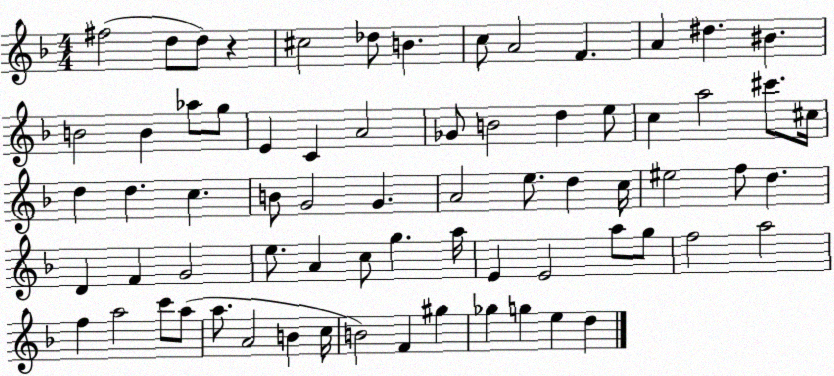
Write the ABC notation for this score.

X:1
T:
M:4/4
L:1/8
K:F
(^f4 d d) z2 | ^c4 _d =B3 | c A4 F3 | A2 ^d3 ^B3 |
=B4 =B2 _a g | E2 C2 A4 | _G =B4 d2 e | c2 a4 ^c'3/2 ^c/2 |
d2 d3 c3 | =B G4 G3 | A4 e3/2 d2 c/2 | ^e4 f d3 |
D2 F2 G4 | e3/2 A2 c g3 a/2 | E2 E4 a g | f4 a4 |
f2 a4 c' (a | a3/2 A4 =B2 c/2 | =B4) F2 ^g2 | _g2 =g2 e2 d2 |]